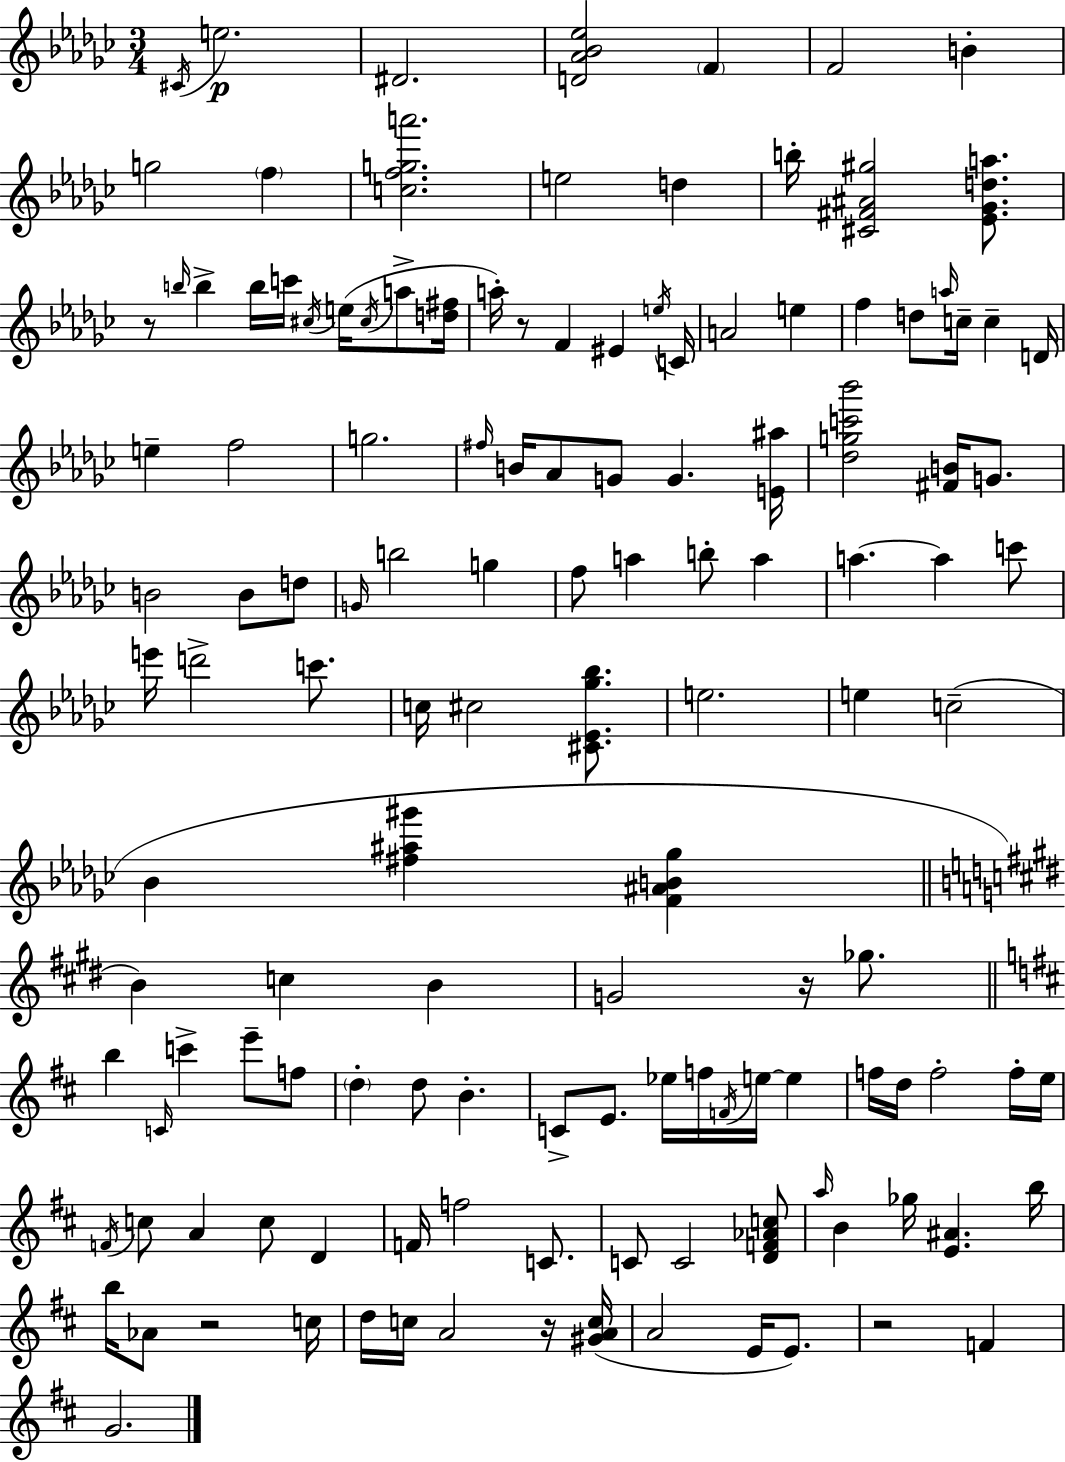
{
  \clef treble
  \numericTimeSignature
  \time 3/4
  \key ees \minor
  \acciaccatura { cis'16 }\p e''2. | dis'2. | <d' aes' bes' ees''>2 \parenthesize f'4 | f'2 b'4-. | \break g''2 \parenthesize f''4 | <c'' f'' g'' a'''>2. | e''2 d''4 | b''16-. <cis' fis' ais' gis''>2 <ees' ges' d'' a''>8. | \break r8 \grace { b''16 } b''4-> b''16 c'''16 \acciaccatura { cis''16 }( e''16 \acciaccatura { cis''16 } a''8-> <d'' fis''>16 | a''16-.) r8 f'4 eis'4 \acciaccatura { e''16 } c'16 | a'2 e''4 | f''4 d''8 \grace { a''16 } c''16-- c''4-- d'16 | \break e''4-- f''2 | g''2. | \grace { fis''16 } b'16 aes'8 g'8 g'4. <e' ais''>16 | <des'' g'' c''' bes'''>2 <fis' b'>16 g'8. | \break b'2 b'8 d''8 | \grace { g'16 } b''2 g''4 | f''8 a''4 b''8-. a''4 | a''4.~ a''4 c'''8 | \break e'''16 d'''2-> c'''8. | c''16 cis''2 <cis' ees' ges'' bes''>8. | e''2. | e''4 c''2--( | \break bes'4 <fis'' ais'' gis'''>4 <f' ais' b' ges''>4 | \bar "||" \break \key e \major b'4) c''4 b'4 | g'2 r16 ges''8. | \bar "||" \break \key b \minor b''4 \grace { c'16 } c'''4-> e'''8-- f''8 | \parenthesize d''4-. d''8 b'4.-. | c'8-> e'8. ees''16 f''16 \acciaccatura { f'16 } e''16~ e''4 | f''16 d''16 f''2-. f''16-. e''16 | \break \acciaccatura { f'16 } c''8 a'4 c''8 d'4 | f'16 f''2 c'8. | c'8 c'2 <d' f' aes' c''>8 | \grace { a''16 } b'4 ges''16 <e' ais'>4. b''16 | \break b''16 aes'8 r2 c''16 | d''16 c''16 a'2 r16 <gis' a' c''>16( | a'2 e'16 e'8.) | r2 f'4 | \break g'2. | \bar "|."
}